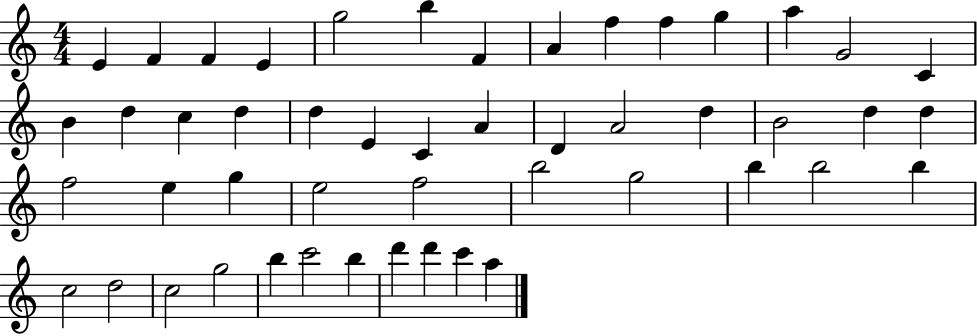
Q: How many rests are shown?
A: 0